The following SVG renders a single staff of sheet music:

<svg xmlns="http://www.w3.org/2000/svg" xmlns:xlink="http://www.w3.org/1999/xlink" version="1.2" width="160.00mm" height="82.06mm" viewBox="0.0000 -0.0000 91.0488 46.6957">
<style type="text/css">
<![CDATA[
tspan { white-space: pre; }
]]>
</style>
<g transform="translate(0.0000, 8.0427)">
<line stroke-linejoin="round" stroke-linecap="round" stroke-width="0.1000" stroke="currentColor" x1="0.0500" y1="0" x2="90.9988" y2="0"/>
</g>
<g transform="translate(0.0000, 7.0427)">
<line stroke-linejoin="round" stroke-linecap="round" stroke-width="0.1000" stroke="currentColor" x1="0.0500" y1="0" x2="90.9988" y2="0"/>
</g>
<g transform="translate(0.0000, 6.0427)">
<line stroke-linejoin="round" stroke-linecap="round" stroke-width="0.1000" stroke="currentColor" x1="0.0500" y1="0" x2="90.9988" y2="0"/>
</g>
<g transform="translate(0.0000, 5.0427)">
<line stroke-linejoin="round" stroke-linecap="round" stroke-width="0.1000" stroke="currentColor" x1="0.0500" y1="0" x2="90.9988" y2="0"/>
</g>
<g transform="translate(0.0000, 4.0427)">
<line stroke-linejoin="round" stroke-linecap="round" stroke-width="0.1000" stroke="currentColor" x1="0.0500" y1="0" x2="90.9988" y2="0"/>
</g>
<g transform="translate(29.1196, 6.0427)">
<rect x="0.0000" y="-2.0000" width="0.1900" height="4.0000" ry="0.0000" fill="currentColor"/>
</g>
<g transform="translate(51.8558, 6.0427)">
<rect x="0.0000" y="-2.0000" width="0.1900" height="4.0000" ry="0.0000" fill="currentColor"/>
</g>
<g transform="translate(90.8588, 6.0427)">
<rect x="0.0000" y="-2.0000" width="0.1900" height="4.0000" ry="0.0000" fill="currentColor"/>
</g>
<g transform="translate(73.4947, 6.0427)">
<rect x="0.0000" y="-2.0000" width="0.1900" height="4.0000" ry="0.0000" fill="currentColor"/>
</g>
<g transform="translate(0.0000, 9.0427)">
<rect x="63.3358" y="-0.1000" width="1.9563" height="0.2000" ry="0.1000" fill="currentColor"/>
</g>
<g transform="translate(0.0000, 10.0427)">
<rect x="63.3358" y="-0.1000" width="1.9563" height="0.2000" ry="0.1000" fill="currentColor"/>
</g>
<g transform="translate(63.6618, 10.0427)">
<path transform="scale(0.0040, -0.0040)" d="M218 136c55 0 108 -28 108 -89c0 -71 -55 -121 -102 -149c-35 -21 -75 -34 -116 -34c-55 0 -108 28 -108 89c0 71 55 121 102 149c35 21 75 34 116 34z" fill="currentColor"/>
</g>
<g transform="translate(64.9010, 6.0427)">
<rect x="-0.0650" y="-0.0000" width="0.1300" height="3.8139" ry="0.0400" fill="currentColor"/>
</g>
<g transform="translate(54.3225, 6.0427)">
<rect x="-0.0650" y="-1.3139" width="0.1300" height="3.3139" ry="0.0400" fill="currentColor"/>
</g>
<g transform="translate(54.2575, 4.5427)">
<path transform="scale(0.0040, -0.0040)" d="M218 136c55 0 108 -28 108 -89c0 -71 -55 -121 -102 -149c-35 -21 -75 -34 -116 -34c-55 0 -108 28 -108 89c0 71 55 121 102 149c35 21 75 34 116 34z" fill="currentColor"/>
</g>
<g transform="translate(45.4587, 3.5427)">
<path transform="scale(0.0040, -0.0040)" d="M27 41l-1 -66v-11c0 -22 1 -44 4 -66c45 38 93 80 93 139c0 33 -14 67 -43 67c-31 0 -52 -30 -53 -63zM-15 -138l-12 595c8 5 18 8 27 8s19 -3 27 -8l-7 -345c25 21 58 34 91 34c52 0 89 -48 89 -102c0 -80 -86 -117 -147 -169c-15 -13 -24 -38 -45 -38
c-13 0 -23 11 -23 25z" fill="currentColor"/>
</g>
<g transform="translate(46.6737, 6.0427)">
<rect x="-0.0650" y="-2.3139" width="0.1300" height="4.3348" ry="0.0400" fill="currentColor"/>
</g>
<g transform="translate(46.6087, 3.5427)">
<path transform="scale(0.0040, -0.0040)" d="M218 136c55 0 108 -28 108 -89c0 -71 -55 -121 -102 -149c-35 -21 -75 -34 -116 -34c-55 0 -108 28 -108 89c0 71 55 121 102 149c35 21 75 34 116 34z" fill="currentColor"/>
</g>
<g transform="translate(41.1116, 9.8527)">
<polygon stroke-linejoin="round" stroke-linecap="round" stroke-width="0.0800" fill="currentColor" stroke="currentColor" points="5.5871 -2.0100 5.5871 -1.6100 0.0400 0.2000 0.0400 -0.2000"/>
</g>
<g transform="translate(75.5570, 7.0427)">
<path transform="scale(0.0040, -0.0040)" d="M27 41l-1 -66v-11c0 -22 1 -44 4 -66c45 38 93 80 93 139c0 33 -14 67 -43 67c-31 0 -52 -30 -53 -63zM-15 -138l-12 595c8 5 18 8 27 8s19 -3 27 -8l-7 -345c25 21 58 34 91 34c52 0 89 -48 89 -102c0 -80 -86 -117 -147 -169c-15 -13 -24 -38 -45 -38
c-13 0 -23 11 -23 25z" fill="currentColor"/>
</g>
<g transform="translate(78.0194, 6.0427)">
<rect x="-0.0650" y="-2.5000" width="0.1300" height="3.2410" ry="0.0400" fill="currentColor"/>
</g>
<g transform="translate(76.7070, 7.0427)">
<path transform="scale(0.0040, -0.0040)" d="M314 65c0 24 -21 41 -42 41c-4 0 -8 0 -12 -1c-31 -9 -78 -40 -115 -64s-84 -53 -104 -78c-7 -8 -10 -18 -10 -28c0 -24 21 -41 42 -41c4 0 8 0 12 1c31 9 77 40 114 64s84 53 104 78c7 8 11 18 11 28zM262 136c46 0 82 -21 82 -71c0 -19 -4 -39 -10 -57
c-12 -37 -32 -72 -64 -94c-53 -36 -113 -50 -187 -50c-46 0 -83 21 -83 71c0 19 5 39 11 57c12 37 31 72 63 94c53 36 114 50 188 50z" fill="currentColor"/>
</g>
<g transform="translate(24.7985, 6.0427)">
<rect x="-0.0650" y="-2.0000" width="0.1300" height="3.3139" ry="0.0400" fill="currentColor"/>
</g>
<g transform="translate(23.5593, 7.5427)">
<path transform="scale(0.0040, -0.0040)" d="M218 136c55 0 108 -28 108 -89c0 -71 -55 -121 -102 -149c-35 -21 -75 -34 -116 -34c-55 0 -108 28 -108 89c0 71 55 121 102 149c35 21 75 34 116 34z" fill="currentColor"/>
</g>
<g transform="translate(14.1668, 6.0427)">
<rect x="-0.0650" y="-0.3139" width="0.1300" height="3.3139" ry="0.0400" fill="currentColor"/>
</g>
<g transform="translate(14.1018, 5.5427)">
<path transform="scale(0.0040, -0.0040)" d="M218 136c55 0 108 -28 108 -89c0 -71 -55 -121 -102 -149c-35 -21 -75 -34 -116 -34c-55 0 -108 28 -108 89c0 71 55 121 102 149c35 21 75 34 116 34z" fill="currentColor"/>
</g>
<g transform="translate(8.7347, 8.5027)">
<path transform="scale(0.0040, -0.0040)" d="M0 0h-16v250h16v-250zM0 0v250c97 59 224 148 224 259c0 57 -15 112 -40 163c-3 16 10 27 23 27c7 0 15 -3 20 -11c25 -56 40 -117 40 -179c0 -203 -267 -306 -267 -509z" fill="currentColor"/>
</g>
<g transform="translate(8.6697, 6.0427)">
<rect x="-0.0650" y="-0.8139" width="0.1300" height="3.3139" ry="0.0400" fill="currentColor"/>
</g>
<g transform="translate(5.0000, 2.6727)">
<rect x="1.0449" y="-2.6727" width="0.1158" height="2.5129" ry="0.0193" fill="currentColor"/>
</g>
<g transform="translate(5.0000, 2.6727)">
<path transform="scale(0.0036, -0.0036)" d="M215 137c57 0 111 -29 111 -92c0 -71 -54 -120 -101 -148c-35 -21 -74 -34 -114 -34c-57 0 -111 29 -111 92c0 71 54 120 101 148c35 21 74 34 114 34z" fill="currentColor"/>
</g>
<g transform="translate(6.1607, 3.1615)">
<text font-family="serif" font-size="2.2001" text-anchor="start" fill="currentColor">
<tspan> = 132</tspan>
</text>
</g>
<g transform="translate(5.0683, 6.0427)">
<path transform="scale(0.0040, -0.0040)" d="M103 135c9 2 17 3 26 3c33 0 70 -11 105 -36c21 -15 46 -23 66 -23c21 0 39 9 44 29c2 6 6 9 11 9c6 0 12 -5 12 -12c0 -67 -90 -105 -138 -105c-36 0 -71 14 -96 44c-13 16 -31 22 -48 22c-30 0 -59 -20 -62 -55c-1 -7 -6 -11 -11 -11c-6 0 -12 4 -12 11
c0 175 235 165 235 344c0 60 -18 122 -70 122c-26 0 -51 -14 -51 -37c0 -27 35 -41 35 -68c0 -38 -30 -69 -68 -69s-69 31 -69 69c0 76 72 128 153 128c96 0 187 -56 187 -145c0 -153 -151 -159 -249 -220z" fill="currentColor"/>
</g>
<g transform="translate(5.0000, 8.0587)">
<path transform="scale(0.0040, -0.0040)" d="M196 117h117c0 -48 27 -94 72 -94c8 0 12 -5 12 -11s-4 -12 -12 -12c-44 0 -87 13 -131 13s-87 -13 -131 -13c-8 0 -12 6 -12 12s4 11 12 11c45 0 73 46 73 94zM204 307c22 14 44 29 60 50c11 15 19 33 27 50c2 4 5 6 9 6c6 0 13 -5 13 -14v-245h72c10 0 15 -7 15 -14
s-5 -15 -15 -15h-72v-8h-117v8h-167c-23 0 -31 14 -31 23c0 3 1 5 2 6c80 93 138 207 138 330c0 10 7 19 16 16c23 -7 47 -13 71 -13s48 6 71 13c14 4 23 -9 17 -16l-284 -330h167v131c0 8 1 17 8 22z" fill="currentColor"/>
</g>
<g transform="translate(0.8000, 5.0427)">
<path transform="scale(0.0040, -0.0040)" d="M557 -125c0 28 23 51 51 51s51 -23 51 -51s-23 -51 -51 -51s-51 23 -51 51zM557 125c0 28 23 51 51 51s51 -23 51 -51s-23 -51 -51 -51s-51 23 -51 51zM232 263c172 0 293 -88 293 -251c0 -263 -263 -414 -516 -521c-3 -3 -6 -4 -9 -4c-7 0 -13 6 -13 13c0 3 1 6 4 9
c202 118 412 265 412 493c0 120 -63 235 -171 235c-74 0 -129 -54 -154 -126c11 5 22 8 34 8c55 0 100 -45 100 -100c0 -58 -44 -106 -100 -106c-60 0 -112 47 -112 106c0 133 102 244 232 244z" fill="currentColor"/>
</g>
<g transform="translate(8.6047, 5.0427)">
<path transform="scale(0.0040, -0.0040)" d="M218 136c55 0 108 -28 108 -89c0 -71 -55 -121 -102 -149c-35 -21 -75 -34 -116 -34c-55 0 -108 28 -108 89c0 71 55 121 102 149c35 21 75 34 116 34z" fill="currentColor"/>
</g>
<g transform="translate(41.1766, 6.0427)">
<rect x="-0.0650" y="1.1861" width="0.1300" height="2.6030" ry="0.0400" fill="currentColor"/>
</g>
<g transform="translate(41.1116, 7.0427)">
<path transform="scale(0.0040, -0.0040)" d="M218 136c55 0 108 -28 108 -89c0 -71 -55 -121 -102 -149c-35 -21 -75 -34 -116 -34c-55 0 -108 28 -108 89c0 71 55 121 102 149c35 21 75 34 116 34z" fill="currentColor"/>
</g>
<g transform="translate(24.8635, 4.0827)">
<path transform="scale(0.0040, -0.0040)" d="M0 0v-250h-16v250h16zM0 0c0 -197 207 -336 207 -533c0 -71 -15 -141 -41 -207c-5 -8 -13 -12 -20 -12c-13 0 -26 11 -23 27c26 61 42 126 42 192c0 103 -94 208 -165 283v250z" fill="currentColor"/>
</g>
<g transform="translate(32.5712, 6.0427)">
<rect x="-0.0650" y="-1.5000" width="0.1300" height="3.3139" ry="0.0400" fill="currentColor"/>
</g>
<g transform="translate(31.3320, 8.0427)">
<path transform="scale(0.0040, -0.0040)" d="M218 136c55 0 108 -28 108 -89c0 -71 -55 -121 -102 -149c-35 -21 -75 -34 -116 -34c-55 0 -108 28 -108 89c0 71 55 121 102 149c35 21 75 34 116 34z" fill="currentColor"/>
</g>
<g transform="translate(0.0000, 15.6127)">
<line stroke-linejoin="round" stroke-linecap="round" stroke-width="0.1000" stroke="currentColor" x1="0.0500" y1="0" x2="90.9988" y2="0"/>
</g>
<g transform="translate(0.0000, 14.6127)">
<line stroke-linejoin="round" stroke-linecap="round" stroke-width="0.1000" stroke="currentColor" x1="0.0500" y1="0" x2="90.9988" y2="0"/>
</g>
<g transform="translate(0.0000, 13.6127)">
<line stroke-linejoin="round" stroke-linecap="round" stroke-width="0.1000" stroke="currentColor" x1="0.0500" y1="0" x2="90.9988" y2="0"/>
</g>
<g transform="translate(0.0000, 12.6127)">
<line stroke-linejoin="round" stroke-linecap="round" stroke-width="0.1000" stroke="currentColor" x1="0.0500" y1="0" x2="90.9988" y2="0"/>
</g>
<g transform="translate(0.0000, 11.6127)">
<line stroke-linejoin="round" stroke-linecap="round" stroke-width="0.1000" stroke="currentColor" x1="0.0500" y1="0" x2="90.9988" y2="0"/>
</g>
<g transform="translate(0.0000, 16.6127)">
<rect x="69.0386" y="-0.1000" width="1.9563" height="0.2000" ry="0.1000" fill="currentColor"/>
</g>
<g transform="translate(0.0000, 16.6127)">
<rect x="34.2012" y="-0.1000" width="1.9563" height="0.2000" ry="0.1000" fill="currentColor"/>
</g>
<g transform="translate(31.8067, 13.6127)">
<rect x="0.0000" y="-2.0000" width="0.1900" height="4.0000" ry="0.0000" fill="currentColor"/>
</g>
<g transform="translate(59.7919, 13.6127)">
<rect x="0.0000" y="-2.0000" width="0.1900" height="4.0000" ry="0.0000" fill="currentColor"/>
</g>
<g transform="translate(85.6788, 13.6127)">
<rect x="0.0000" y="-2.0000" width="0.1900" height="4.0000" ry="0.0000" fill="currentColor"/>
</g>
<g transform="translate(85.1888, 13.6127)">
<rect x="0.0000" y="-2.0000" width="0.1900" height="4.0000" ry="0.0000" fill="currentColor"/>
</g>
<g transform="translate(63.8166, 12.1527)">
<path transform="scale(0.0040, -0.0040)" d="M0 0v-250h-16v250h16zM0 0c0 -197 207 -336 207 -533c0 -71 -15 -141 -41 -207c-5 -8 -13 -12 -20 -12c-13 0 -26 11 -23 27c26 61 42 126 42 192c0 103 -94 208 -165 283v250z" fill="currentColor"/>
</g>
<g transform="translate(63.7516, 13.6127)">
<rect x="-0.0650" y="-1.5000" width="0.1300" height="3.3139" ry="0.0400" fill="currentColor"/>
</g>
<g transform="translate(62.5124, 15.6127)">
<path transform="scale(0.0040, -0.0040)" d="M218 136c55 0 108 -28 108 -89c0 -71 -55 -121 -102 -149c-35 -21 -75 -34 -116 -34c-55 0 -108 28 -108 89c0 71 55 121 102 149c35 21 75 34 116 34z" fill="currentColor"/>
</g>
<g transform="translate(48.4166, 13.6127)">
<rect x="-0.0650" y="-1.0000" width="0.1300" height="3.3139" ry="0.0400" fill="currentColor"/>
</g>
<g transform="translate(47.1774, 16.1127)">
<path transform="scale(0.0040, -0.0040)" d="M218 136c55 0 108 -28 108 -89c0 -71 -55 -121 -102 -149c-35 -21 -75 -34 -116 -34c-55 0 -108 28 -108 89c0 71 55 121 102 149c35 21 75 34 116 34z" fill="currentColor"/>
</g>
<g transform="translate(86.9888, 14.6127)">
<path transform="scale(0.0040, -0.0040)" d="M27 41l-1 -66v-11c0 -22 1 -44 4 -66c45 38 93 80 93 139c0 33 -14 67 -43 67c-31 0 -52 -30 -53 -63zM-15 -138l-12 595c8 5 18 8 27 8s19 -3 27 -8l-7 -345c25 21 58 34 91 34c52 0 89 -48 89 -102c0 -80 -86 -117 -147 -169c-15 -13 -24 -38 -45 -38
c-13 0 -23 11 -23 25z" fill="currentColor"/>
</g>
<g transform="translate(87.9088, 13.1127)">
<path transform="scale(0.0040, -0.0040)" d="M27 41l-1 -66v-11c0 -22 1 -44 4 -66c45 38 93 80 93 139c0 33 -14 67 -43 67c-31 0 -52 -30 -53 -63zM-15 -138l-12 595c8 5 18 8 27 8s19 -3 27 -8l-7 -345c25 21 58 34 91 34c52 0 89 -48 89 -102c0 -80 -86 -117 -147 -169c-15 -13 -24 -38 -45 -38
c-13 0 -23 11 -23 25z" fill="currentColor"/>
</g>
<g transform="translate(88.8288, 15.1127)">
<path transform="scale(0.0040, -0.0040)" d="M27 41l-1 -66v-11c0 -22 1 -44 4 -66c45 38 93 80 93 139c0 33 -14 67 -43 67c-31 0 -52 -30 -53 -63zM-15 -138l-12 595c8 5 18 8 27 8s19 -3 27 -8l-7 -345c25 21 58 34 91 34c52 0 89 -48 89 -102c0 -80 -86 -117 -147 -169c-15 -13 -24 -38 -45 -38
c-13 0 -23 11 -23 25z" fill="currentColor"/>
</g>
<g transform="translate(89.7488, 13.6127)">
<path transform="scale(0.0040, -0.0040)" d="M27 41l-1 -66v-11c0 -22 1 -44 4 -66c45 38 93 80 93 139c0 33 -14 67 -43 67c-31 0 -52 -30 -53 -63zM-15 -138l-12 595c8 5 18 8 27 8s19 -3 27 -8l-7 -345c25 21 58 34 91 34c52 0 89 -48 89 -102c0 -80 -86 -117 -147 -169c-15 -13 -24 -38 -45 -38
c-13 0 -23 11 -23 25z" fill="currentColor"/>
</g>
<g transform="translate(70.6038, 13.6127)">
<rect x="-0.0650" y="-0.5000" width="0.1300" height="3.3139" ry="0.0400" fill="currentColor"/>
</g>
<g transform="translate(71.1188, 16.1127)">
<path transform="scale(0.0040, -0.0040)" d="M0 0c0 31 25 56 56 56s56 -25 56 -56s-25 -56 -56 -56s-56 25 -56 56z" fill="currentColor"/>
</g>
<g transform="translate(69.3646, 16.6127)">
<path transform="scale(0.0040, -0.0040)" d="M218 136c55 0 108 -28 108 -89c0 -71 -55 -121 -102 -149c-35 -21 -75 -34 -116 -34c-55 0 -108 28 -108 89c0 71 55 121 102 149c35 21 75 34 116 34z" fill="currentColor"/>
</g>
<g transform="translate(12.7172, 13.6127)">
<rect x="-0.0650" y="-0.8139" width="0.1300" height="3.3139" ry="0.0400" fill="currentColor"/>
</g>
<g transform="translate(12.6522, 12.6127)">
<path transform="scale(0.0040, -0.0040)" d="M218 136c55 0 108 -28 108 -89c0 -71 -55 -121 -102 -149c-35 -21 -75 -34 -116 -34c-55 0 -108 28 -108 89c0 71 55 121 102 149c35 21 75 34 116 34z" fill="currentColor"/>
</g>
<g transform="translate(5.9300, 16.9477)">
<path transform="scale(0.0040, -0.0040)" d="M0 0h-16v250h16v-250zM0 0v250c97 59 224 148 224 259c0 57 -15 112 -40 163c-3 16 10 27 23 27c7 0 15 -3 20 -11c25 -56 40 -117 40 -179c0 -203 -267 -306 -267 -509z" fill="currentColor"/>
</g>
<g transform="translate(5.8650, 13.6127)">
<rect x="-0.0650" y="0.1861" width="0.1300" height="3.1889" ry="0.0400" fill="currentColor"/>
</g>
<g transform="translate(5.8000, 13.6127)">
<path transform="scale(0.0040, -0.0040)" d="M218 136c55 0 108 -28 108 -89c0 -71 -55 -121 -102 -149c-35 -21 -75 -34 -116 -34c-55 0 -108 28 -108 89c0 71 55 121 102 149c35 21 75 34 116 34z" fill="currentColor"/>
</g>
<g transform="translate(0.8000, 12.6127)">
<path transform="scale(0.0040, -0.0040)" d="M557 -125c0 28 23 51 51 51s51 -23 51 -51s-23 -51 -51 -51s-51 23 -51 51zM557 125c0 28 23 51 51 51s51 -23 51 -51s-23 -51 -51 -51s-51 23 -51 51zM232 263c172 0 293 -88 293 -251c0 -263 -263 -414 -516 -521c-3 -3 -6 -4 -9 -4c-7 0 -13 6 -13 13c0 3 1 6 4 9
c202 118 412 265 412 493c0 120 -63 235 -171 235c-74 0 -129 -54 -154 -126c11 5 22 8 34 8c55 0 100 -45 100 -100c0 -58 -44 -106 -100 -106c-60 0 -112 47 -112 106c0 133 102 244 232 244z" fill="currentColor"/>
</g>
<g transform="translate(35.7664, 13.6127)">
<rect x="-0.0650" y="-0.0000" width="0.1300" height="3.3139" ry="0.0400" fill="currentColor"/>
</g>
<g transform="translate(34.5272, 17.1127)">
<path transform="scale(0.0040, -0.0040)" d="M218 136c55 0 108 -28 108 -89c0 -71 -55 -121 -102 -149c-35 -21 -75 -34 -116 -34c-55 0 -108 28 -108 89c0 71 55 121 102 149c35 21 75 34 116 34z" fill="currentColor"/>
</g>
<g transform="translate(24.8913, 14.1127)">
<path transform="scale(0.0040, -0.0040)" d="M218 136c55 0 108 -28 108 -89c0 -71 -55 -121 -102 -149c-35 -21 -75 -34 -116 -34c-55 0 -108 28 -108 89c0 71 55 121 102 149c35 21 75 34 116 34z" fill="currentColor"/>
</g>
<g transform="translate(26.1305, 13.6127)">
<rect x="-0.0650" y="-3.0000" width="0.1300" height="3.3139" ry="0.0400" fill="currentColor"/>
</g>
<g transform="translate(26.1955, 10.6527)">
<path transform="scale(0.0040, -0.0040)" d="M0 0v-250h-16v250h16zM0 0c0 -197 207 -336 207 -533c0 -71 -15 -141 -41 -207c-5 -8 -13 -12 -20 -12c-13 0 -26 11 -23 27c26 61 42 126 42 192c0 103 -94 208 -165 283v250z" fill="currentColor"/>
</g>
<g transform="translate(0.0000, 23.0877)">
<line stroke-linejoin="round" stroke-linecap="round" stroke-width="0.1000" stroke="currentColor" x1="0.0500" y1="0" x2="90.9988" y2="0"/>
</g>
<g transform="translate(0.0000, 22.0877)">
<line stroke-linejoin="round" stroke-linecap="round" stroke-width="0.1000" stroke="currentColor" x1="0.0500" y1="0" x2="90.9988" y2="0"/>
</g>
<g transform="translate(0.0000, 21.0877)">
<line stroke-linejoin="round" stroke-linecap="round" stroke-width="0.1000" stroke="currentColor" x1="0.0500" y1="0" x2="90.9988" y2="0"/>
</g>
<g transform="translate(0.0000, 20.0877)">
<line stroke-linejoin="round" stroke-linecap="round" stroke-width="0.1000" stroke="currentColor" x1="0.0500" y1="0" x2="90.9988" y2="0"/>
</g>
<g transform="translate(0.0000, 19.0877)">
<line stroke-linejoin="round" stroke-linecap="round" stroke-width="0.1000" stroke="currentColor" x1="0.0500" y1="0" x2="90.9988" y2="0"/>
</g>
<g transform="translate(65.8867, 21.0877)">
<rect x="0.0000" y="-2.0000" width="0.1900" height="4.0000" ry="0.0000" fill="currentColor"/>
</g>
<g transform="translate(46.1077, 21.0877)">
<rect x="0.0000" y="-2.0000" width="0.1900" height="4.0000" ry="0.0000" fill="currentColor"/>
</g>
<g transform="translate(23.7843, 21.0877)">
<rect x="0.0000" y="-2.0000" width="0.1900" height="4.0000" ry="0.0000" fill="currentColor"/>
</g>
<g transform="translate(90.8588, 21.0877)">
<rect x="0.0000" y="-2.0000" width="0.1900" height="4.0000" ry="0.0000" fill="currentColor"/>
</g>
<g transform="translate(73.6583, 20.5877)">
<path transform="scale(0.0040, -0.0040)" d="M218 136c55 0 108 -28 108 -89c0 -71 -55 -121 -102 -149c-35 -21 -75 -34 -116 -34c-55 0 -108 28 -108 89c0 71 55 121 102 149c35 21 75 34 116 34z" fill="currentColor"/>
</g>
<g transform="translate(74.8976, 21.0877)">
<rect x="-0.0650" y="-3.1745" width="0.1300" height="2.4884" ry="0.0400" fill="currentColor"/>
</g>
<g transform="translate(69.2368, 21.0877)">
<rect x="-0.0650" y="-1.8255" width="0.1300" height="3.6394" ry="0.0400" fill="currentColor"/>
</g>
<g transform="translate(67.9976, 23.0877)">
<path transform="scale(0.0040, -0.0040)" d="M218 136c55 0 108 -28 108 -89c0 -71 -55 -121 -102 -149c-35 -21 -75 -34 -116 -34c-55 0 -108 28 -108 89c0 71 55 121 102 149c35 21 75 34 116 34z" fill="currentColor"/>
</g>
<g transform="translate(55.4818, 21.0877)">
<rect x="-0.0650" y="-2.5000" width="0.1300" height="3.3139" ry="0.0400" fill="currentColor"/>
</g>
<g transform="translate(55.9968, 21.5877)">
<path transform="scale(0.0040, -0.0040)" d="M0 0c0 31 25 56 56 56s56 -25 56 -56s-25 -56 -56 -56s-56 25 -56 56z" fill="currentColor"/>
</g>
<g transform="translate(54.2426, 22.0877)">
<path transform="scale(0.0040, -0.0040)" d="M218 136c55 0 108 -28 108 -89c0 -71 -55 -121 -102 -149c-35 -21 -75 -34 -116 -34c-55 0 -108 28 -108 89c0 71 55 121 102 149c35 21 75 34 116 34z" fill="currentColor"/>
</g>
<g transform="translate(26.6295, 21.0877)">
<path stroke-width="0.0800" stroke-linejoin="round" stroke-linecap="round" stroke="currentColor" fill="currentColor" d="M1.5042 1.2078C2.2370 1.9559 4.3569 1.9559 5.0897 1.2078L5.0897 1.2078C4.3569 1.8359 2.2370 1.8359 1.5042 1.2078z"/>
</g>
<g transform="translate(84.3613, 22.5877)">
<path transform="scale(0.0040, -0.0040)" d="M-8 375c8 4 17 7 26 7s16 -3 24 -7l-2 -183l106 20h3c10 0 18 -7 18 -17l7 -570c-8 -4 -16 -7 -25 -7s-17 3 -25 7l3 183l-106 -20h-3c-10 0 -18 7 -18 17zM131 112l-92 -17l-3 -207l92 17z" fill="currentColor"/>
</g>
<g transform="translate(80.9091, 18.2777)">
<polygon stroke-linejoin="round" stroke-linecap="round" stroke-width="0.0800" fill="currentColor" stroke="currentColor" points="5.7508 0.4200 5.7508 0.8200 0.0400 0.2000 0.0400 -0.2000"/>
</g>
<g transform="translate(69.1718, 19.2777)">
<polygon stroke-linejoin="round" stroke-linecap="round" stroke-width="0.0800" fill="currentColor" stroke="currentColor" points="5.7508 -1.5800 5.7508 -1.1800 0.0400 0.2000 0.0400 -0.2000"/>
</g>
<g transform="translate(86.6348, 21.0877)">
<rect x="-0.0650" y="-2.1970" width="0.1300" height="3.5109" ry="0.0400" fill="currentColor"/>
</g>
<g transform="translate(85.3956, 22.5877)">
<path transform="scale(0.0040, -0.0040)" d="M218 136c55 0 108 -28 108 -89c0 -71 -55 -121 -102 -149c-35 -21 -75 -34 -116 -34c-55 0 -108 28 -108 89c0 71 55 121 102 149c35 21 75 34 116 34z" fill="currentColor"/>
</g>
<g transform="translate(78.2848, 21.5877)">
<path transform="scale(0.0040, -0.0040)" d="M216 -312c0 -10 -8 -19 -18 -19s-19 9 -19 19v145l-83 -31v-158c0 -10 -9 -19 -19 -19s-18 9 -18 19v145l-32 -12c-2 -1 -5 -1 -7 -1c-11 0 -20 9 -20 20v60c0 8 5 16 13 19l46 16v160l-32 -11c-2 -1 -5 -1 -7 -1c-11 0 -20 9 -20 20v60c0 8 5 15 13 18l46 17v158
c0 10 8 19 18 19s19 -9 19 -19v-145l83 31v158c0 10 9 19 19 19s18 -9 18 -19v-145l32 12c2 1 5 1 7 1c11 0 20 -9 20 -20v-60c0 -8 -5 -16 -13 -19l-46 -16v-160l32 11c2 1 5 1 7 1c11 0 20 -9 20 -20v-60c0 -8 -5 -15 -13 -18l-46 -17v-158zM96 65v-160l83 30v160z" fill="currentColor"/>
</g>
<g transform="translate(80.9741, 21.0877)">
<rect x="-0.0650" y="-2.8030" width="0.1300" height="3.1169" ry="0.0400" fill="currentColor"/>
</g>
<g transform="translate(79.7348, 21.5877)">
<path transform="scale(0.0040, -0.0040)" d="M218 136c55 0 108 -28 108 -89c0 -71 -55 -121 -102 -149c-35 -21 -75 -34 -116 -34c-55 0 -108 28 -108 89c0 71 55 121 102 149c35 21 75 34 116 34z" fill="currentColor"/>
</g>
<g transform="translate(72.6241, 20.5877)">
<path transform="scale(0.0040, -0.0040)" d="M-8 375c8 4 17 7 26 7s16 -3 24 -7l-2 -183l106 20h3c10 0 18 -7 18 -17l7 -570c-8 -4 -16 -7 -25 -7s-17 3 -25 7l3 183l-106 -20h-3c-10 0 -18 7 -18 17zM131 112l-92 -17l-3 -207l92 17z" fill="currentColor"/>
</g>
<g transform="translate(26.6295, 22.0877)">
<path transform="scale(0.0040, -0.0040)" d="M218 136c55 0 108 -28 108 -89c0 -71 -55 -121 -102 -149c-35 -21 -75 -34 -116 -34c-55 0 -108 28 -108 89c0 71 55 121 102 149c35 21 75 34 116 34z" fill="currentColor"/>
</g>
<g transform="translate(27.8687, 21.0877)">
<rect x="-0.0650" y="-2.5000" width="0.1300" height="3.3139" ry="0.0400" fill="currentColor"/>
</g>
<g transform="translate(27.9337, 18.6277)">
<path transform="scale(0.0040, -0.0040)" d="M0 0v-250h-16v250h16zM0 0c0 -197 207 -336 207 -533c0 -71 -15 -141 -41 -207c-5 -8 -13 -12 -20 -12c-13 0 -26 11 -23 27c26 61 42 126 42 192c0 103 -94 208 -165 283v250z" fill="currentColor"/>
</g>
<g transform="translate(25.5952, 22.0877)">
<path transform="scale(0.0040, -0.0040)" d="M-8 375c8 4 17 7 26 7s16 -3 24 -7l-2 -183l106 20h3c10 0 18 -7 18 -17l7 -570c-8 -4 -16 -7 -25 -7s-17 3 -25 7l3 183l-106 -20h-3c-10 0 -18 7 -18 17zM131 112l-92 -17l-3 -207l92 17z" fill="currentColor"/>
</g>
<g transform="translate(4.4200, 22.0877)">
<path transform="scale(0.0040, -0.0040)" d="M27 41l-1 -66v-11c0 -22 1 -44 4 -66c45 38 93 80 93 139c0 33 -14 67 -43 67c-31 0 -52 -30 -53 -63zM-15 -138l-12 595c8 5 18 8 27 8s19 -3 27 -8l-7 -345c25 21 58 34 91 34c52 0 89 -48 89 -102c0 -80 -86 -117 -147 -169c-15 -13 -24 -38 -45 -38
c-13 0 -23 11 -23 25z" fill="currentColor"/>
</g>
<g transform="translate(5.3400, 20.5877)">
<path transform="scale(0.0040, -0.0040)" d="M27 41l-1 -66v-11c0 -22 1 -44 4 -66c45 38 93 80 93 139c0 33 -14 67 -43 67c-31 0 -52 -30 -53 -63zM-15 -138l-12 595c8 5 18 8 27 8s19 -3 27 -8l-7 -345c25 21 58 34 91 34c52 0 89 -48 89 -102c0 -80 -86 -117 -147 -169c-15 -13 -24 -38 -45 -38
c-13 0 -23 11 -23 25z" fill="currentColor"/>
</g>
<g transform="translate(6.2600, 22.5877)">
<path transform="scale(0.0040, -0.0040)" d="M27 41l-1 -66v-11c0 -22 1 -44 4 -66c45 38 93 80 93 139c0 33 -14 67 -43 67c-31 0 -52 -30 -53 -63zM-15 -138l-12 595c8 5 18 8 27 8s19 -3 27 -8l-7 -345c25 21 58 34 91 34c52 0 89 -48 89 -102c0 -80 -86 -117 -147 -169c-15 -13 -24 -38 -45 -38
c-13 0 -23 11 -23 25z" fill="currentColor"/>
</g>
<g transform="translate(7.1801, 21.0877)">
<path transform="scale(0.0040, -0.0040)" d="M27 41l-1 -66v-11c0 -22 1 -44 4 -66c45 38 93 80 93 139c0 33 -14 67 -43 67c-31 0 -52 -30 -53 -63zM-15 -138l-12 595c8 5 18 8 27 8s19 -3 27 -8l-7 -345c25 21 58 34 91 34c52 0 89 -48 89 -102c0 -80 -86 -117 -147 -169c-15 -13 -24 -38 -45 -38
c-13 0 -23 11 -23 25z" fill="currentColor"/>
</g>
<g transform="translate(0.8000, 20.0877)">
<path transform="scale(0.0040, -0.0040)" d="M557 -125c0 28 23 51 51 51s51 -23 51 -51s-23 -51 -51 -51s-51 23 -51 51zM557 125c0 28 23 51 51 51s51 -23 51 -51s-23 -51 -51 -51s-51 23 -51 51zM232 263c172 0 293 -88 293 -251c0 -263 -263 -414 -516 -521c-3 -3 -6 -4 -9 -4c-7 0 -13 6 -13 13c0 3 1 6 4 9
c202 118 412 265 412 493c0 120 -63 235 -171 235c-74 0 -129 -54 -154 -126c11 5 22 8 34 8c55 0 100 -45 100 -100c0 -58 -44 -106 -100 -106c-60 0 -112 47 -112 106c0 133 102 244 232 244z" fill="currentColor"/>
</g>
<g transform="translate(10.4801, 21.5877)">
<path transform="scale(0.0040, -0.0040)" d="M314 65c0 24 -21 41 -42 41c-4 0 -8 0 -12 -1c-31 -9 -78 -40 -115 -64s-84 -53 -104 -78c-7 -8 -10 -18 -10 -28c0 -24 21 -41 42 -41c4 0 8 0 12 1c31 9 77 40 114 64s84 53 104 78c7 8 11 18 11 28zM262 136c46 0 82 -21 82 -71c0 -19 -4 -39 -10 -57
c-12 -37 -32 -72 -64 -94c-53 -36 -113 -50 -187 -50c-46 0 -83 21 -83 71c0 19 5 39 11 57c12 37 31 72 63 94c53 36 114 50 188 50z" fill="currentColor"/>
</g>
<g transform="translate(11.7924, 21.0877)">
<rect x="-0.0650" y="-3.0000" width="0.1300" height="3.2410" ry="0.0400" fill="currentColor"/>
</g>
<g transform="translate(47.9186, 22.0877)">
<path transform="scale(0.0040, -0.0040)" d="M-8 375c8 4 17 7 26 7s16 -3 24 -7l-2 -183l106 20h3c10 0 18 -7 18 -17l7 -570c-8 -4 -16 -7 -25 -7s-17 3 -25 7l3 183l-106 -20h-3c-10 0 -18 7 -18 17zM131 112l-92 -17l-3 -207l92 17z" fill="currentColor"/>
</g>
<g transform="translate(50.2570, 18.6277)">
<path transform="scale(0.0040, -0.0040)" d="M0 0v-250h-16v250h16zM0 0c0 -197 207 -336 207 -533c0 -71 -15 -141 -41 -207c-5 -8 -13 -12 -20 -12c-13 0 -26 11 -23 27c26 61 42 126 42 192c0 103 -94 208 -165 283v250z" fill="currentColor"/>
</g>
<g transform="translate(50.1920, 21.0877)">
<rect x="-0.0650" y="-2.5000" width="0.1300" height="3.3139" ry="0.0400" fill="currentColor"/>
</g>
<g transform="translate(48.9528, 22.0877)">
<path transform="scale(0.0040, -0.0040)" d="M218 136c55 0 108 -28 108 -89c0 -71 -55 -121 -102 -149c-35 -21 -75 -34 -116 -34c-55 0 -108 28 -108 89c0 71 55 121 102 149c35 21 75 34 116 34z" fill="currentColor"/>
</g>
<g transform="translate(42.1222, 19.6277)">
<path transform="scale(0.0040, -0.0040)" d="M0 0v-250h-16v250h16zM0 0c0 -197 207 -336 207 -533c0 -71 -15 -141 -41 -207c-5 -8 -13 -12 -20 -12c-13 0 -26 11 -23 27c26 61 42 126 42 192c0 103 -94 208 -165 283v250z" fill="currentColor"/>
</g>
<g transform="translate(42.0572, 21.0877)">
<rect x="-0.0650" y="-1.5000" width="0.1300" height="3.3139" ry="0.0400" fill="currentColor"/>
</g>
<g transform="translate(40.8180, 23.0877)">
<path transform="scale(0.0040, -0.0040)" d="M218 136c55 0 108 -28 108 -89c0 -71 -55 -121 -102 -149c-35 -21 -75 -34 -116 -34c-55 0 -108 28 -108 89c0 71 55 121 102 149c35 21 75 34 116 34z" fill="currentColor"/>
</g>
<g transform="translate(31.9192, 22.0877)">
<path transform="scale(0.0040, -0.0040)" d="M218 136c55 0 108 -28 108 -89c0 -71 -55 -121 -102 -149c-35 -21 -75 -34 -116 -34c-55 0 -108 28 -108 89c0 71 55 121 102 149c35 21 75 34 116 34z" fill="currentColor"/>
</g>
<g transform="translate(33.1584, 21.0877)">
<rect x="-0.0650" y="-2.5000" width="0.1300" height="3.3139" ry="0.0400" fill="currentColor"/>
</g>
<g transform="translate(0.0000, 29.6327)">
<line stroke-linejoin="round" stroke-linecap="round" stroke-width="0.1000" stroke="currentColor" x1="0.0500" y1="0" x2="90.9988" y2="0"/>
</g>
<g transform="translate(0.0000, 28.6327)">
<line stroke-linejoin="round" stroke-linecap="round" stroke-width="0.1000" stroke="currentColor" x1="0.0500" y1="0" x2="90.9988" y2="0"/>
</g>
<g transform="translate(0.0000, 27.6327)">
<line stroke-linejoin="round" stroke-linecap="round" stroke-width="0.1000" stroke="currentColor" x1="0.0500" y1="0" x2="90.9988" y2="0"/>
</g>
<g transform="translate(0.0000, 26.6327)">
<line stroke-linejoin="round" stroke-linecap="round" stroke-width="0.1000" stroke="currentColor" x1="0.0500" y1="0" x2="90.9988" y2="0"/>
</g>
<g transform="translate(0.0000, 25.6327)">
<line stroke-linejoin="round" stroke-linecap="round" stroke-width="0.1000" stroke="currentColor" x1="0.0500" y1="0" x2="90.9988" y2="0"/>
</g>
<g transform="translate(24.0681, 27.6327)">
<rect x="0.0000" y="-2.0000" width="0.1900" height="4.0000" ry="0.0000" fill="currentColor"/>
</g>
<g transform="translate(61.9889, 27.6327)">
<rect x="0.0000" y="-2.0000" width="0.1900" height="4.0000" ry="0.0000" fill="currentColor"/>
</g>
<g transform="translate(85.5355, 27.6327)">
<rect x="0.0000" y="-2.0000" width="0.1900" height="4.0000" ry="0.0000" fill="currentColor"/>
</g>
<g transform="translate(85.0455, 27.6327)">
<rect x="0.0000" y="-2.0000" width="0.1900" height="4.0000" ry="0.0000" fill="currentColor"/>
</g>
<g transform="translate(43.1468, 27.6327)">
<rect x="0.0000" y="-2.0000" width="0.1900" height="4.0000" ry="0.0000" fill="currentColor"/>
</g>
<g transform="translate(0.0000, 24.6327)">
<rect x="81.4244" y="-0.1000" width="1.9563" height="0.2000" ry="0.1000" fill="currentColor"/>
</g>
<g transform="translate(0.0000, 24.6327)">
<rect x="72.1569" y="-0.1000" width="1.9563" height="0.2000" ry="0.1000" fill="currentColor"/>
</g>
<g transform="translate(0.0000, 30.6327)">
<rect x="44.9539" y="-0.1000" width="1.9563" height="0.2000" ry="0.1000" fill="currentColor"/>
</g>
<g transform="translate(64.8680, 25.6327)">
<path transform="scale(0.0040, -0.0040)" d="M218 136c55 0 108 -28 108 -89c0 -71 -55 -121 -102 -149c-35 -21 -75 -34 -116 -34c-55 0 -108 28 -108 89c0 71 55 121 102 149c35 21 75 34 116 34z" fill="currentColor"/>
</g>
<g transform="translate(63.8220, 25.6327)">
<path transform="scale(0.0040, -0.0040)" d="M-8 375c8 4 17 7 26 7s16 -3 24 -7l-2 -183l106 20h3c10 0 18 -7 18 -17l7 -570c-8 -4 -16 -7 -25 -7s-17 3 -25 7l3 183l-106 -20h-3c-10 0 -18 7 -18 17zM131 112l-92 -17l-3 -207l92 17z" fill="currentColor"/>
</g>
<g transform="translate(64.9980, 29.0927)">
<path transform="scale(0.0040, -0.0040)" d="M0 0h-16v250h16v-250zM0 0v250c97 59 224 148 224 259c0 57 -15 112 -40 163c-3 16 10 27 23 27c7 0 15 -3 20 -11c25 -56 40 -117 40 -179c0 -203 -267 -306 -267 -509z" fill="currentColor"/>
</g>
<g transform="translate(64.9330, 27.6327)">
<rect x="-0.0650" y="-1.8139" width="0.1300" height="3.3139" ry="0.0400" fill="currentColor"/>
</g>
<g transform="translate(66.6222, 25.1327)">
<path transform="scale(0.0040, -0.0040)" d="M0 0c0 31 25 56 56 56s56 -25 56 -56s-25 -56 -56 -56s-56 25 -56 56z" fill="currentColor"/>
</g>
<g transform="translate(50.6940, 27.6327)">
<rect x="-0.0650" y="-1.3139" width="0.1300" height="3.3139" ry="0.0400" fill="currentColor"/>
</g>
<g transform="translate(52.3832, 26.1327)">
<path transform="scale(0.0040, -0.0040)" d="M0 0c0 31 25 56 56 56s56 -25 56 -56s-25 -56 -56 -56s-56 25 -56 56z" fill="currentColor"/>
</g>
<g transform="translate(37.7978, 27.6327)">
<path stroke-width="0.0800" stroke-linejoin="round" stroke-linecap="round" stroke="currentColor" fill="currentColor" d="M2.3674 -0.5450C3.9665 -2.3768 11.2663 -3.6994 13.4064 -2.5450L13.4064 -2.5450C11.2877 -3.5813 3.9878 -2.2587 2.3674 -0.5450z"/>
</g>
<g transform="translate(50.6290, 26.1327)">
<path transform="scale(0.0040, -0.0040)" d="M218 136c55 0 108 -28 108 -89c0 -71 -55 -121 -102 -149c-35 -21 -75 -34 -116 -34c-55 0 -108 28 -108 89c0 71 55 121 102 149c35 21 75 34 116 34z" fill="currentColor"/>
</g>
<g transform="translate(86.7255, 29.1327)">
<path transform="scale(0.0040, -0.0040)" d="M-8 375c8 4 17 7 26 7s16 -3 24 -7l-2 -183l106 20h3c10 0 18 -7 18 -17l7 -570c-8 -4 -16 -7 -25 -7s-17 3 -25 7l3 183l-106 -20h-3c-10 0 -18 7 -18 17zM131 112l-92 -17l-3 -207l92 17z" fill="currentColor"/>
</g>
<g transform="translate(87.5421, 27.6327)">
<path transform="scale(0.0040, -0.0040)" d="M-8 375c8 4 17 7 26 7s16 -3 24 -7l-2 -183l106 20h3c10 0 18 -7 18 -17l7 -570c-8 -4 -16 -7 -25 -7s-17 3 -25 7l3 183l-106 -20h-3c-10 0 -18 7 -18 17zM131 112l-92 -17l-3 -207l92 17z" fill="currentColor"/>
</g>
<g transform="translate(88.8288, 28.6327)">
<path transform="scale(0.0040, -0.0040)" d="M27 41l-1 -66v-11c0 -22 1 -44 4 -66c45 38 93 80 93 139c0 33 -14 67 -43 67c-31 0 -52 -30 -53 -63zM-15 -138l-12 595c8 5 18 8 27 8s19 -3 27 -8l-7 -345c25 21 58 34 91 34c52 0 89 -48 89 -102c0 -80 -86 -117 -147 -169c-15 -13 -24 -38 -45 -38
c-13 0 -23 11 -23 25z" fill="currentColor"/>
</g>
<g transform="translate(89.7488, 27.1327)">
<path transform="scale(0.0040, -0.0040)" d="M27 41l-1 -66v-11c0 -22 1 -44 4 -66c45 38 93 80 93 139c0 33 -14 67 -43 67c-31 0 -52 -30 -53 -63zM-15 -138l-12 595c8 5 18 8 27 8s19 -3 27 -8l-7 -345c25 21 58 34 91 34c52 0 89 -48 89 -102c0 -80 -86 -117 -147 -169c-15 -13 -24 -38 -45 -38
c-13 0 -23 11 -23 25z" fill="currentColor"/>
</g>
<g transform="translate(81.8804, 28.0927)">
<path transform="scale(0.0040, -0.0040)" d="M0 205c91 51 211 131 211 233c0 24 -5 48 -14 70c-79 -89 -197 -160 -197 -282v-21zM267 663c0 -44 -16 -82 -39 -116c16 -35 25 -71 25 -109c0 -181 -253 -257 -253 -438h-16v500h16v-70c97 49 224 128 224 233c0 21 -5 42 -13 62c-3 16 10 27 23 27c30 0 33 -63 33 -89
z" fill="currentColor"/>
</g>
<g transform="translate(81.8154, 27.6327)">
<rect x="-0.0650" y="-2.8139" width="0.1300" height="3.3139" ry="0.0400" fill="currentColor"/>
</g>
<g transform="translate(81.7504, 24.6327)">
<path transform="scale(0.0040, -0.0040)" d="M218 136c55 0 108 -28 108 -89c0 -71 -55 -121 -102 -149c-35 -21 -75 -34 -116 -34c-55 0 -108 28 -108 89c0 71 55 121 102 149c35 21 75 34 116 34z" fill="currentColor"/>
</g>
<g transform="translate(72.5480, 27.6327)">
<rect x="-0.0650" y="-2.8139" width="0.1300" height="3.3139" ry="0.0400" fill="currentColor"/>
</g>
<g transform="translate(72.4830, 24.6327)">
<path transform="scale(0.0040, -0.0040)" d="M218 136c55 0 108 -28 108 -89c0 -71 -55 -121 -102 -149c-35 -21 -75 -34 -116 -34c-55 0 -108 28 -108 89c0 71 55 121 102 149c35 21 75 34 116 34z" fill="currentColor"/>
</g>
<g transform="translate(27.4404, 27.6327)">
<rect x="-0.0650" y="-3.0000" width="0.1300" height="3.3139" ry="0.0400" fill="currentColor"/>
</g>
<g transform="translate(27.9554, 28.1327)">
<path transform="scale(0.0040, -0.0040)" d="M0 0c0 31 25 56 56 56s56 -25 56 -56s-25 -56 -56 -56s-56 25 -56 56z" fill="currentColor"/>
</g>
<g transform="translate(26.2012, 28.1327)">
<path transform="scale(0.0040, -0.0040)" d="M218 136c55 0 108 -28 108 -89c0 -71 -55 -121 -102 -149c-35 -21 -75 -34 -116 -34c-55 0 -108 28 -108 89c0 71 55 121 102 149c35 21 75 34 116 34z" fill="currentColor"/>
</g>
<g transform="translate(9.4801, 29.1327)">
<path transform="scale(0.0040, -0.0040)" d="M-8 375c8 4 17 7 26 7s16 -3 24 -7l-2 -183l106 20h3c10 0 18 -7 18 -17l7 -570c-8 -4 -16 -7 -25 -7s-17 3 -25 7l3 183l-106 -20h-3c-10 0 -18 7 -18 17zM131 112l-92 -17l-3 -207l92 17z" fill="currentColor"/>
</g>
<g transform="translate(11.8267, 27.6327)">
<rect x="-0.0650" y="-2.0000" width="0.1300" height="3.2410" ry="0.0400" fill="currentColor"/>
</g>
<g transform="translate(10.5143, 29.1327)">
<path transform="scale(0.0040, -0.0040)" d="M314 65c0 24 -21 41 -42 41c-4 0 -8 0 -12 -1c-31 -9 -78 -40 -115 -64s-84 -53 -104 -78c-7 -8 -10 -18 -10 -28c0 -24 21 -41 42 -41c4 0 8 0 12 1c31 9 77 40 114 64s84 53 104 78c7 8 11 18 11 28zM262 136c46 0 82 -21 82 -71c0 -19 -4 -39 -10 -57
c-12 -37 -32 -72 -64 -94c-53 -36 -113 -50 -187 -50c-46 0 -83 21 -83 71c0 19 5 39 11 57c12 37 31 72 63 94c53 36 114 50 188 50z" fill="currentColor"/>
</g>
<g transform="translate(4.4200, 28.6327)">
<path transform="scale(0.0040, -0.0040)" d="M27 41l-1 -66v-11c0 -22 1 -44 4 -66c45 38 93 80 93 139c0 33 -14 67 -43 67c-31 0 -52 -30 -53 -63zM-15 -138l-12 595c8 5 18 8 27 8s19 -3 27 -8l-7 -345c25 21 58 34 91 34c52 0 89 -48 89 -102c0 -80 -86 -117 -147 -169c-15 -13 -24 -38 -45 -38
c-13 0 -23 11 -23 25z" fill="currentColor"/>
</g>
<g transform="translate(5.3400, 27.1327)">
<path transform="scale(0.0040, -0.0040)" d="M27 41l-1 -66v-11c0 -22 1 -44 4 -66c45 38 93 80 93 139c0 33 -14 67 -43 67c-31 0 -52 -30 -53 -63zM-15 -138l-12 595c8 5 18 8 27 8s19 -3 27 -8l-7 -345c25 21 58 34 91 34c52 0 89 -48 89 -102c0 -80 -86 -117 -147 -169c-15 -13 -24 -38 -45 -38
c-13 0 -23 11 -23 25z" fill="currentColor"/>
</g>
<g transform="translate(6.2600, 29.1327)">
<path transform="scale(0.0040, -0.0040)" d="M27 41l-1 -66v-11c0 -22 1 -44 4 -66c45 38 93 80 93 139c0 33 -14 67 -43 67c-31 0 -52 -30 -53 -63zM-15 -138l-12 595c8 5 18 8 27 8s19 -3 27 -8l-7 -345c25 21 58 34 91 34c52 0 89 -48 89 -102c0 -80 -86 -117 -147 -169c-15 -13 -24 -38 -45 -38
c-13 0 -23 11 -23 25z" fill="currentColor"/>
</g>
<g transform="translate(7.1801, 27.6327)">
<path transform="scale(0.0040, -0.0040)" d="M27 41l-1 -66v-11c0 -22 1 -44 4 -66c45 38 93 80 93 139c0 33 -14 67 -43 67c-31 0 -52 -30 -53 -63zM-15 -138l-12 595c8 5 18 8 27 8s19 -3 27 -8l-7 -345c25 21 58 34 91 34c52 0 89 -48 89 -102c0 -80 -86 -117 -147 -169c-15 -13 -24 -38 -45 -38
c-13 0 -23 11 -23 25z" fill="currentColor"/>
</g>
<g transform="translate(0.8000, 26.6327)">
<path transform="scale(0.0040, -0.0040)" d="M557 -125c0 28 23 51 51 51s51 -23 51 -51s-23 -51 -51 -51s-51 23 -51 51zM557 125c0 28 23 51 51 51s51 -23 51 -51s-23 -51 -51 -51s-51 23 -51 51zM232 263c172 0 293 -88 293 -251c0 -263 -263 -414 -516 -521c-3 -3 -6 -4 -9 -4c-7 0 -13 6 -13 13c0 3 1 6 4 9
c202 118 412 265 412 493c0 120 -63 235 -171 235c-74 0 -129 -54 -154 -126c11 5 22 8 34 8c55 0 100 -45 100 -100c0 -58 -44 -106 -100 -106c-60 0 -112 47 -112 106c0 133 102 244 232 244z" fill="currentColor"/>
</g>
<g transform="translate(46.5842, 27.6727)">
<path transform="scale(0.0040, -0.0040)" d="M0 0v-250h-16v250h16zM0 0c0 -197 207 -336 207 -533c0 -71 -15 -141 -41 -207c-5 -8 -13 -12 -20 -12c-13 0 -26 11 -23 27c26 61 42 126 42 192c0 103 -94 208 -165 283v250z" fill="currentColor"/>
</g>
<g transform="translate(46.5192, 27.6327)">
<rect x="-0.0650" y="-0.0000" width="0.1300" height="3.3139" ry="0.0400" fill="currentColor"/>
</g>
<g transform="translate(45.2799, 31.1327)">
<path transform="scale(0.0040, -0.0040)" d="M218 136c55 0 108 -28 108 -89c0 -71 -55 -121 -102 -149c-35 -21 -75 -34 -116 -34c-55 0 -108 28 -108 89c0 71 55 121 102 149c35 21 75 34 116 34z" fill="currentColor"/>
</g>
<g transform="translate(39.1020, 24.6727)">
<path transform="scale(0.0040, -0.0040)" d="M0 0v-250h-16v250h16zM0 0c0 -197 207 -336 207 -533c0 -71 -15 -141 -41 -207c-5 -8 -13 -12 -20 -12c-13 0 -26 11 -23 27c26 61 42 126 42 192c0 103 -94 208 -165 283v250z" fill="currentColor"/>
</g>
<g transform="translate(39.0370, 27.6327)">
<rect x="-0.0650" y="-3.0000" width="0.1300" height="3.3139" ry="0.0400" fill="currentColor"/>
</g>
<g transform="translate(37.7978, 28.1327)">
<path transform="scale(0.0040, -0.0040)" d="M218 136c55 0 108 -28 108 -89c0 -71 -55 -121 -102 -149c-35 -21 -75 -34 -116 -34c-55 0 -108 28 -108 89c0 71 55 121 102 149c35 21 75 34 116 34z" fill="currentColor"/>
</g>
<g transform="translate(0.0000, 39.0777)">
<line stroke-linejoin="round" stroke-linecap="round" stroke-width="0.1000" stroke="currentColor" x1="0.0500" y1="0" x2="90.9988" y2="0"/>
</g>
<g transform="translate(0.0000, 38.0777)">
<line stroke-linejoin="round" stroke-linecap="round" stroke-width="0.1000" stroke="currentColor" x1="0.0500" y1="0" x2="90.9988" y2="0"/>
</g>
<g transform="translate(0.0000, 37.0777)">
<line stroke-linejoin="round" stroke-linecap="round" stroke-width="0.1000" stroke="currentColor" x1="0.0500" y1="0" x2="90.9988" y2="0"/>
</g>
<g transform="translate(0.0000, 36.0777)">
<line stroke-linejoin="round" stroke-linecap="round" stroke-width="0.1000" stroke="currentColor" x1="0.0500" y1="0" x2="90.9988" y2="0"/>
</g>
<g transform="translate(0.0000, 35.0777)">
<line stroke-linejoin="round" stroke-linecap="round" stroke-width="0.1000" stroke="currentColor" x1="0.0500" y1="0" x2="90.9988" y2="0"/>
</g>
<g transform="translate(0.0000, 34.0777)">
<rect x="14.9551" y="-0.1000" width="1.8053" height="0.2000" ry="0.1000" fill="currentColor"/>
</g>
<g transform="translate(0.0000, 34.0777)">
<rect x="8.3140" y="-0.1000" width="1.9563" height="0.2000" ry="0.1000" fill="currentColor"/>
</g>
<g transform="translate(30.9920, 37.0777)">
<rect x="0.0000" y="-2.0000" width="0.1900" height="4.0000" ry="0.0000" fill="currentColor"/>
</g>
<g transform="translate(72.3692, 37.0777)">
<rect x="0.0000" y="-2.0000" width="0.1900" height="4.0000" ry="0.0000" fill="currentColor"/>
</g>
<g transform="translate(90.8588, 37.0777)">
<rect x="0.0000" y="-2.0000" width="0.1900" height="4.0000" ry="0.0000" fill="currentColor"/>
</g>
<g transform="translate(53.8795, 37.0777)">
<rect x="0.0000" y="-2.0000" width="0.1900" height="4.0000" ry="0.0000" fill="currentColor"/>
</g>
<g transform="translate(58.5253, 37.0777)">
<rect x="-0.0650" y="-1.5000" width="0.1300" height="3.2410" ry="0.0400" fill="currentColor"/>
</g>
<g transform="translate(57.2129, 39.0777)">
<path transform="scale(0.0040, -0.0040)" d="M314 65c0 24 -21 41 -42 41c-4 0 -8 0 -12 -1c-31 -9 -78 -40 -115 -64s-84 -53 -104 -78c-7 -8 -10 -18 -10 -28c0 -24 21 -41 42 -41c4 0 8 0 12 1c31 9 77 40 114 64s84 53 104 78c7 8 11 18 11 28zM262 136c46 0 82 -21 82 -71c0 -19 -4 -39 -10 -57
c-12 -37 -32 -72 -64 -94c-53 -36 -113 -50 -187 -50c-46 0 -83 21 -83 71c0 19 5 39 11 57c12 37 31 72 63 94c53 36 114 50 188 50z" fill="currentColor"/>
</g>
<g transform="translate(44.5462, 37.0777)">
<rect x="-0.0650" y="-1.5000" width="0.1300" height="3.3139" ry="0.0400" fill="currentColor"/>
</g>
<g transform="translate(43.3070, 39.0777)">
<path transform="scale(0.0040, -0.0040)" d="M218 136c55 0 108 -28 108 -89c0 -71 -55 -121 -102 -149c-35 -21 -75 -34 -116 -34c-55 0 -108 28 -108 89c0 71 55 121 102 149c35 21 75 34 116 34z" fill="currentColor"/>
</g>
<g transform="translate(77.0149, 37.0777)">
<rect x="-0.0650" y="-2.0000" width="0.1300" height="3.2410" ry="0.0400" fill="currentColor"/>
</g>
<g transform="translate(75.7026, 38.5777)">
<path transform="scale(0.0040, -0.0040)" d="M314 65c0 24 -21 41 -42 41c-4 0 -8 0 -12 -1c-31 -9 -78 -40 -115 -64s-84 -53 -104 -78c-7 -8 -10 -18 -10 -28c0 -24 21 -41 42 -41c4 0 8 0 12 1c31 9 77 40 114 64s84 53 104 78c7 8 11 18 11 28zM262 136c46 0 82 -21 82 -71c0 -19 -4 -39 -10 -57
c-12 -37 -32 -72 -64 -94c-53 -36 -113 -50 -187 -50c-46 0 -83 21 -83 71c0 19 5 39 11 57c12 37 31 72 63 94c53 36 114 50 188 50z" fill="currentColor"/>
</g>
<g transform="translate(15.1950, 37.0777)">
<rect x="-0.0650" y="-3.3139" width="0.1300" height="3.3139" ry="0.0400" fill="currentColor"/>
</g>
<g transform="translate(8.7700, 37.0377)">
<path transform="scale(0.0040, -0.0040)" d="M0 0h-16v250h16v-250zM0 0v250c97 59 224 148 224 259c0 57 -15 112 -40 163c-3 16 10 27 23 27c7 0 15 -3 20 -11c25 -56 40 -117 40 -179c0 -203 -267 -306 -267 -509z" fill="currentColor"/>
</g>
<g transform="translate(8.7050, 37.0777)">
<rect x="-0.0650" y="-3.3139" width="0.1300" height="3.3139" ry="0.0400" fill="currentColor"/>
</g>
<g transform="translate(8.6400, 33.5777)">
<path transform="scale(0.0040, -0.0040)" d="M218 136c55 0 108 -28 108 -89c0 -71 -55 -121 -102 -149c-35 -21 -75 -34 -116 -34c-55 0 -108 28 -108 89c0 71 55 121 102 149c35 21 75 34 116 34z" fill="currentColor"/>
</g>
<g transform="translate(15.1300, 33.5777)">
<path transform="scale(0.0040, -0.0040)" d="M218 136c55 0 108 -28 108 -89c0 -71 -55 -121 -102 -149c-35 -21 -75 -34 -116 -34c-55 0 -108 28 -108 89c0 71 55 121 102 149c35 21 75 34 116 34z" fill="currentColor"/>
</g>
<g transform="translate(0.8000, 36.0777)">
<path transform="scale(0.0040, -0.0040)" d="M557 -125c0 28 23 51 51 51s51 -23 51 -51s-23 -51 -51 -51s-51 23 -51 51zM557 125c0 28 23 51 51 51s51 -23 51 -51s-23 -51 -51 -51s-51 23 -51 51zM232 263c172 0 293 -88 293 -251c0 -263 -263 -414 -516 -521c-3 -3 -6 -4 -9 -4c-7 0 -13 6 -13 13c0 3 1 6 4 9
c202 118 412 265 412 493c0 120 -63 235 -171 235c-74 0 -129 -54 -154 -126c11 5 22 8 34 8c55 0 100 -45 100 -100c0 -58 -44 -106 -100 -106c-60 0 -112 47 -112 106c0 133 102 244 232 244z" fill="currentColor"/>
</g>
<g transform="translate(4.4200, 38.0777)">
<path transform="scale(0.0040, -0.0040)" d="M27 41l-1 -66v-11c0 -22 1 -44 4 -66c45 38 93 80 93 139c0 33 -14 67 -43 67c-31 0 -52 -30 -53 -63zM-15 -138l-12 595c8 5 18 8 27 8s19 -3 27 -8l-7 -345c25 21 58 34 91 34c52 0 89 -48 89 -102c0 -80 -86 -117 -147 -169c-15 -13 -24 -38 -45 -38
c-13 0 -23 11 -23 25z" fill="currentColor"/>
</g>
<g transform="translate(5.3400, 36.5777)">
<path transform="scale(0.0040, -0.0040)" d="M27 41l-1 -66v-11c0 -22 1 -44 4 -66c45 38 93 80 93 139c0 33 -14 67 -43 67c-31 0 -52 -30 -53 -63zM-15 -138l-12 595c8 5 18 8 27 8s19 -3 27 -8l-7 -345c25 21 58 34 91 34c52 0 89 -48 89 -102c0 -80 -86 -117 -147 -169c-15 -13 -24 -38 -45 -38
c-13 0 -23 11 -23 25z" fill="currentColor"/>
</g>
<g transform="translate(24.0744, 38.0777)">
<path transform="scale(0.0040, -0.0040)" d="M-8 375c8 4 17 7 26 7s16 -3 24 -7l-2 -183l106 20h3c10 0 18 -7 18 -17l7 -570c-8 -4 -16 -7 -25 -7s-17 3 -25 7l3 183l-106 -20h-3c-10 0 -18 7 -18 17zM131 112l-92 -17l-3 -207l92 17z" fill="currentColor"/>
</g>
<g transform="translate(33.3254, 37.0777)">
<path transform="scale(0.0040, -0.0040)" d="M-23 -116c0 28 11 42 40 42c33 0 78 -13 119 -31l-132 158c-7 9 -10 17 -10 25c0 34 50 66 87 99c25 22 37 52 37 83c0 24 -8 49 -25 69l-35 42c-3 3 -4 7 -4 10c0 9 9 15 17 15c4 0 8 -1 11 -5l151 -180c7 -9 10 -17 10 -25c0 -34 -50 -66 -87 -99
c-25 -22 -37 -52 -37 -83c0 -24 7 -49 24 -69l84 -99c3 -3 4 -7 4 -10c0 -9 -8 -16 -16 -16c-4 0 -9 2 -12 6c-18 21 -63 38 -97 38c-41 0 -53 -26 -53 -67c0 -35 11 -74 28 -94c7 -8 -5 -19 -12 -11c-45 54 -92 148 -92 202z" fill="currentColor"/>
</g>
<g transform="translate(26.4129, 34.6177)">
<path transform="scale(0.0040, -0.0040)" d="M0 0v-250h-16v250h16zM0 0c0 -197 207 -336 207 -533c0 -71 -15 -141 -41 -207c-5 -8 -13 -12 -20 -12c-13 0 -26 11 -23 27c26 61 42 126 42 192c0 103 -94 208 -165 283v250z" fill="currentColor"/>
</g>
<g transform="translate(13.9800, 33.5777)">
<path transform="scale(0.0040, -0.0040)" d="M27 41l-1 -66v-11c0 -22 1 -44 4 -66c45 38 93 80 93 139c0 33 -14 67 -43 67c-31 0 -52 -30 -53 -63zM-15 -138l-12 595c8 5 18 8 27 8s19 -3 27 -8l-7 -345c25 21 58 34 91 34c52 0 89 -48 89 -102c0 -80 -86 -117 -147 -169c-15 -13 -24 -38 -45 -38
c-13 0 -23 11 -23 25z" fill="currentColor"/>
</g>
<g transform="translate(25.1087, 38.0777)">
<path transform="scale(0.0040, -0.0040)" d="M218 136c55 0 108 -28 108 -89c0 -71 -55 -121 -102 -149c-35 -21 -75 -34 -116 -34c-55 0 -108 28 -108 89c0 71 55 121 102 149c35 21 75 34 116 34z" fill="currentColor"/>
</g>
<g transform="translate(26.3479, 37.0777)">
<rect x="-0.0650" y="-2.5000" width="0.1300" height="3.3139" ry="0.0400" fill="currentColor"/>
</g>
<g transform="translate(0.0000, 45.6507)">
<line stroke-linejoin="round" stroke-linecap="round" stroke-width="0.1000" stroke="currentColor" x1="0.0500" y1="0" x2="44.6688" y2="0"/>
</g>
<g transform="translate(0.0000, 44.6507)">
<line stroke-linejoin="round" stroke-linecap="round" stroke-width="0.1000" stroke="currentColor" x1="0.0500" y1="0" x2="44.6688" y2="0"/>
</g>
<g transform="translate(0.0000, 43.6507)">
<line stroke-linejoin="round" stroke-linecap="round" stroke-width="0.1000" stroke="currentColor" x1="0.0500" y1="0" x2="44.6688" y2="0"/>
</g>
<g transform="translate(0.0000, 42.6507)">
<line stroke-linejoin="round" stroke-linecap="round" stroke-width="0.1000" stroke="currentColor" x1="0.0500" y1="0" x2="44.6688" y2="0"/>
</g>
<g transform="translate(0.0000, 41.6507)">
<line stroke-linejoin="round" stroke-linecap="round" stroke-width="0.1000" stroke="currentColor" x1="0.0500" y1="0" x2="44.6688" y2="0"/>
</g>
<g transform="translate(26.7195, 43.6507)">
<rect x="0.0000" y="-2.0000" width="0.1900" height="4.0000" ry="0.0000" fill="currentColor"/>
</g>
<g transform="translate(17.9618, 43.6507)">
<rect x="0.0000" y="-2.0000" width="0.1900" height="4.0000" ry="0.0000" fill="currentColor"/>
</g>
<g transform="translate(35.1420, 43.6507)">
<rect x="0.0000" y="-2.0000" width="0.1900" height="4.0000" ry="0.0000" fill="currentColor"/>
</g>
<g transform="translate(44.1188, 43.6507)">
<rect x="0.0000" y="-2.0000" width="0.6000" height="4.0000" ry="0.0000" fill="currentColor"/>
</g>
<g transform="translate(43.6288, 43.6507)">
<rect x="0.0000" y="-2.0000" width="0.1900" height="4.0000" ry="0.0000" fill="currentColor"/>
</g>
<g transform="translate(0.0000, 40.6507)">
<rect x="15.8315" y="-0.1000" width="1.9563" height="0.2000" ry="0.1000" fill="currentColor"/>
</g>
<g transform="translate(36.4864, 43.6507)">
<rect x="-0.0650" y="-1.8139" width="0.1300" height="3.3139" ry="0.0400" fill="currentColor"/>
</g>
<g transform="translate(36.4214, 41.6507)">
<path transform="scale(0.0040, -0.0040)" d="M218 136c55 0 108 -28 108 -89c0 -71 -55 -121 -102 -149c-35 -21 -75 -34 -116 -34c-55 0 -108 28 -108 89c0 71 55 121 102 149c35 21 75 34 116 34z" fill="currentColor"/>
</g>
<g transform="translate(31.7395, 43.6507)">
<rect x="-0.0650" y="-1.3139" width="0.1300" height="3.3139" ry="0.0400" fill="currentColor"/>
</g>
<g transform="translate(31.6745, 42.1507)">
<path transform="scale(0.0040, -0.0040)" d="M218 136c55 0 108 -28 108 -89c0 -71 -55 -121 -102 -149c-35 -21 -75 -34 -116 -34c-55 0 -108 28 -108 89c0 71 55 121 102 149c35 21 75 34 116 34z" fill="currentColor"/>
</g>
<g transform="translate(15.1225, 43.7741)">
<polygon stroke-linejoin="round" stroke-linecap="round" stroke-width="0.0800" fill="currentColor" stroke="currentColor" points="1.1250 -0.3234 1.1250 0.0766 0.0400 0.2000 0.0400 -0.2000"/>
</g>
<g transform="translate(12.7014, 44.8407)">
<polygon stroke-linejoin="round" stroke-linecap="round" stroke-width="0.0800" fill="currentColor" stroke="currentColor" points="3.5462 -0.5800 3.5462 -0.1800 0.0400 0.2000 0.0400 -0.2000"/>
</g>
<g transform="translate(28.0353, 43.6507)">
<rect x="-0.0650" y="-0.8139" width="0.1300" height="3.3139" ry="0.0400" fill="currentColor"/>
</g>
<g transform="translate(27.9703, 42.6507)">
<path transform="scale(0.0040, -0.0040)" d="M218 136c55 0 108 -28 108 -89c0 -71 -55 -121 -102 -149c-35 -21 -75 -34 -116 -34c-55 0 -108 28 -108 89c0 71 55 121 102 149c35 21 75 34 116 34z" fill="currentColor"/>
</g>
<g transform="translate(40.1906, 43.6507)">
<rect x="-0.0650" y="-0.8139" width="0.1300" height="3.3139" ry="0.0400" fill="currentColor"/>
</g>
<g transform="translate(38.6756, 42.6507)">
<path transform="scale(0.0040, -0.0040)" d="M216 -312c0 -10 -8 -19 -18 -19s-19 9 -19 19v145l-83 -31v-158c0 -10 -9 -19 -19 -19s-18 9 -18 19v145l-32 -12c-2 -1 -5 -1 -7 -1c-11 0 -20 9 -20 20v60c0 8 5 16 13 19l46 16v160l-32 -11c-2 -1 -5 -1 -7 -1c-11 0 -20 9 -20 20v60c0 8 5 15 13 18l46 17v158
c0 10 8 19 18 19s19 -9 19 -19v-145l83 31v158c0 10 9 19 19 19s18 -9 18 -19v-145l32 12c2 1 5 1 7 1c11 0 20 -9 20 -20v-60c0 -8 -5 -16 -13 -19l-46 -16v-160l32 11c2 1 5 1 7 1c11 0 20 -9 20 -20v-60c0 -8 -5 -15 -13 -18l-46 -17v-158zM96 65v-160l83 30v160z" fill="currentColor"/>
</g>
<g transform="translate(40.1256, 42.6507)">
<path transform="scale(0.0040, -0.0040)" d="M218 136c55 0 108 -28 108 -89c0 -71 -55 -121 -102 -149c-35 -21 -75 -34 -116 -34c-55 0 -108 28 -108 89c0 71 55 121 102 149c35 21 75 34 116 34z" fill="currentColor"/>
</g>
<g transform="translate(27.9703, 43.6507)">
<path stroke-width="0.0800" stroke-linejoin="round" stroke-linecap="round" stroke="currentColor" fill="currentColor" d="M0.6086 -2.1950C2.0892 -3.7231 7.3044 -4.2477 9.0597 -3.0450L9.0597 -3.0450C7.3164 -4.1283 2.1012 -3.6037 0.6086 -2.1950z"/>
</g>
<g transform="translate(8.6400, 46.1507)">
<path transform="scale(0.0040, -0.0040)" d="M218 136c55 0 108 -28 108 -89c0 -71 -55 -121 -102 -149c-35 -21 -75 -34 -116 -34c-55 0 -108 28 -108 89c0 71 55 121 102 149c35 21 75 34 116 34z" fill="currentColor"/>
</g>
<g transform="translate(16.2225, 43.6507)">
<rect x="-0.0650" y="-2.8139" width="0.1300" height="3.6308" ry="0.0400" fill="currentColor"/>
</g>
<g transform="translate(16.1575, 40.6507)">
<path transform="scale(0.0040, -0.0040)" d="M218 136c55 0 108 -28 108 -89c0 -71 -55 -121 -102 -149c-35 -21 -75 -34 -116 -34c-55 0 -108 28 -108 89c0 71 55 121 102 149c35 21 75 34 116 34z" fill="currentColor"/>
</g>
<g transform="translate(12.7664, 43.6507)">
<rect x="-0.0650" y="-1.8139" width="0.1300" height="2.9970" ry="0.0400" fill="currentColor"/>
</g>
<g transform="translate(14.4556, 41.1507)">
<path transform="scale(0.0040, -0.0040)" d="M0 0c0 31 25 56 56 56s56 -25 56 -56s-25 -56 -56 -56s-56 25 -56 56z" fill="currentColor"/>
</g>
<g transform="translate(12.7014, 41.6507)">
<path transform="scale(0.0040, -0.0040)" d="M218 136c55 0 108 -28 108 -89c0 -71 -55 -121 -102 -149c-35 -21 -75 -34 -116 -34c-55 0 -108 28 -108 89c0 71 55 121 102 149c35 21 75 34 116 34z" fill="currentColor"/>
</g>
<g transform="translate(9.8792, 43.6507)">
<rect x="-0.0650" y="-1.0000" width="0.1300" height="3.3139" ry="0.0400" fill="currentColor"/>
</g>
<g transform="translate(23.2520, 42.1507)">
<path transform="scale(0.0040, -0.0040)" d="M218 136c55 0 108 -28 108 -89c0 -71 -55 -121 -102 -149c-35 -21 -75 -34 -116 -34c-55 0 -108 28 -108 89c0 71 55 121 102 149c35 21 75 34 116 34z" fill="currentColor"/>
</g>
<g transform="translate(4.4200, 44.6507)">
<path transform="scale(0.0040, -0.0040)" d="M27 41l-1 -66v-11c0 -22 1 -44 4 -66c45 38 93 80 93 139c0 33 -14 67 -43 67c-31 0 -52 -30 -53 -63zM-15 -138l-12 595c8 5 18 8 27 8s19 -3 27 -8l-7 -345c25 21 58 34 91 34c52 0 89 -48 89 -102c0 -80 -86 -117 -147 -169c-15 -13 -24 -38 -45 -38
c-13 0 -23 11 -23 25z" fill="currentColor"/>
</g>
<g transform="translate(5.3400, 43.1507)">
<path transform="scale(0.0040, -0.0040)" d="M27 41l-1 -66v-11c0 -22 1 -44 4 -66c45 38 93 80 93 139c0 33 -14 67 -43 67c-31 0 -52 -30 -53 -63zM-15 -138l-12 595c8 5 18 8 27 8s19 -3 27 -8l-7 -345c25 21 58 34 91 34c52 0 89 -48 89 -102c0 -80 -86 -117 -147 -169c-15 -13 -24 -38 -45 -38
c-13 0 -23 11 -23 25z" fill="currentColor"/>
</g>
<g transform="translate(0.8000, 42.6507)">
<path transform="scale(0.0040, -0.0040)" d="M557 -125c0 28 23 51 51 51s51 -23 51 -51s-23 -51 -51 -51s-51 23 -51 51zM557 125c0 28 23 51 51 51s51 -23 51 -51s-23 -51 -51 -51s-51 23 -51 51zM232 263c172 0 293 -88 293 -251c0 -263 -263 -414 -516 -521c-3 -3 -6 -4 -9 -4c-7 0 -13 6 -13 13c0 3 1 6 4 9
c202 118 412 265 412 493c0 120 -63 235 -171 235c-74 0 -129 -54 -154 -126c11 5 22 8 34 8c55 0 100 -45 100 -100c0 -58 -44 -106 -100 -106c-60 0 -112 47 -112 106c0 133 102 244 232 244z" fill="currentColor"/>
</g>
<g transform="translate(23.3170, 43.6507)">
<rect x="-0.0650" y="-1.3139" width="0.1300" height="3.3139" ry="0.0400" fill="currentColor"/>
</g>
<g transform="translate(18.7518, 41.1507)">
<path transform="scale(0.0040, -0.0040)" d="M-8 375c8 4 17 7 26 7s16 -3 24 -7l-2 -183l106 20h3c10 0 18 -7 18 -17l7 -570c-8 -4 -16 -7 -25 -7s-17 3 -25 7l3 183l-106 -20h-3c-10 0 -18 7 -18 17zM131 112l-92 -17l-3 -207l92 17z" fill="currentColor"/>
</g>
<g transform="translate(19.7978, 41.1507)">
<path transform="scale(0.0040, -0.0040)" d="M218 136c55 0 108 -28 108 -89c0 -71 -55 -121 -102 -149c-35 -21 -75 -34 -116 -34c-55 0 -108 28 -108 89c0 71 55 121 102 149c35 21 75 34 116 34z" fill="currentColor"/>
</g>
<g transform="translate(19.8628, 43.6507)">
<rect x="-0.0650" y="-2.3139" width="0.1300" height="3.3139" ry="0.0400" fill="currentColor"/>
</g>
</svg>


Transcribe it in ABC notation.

X:1
T:
M:2/4
L:1/8
Q:1/4=132
K:C clef=bass
F, E,2 A,, | G,,2 B,, _B, | G,2 C,,2 | _B,,4 |
D, F,2 C, | D,,2 F,,2 | G,, E,,3 ||
K:Fm clef=bass
C,4 | =B,,- =B,,2 G,, | =B,, =B,,3 | G,, =E, ^C, =A,, |
=A,,4 | C,3 (C, | D,, G,3) | =A,3/2 C2 C/2 ||
K:Gm clef=bass
D _D2 =B,, | z2 G,,2 | G,,4 | A,,4 |
F,,2 A,3/2 C/2 | =B,2 G,2 | (F,2 G,2 | A,2) ^F,2 |]